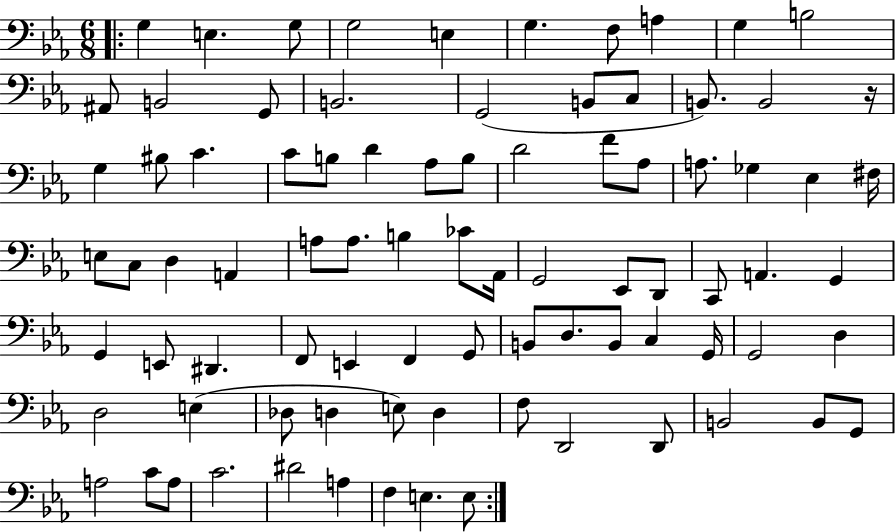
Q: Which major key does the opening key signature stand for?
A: Eb major